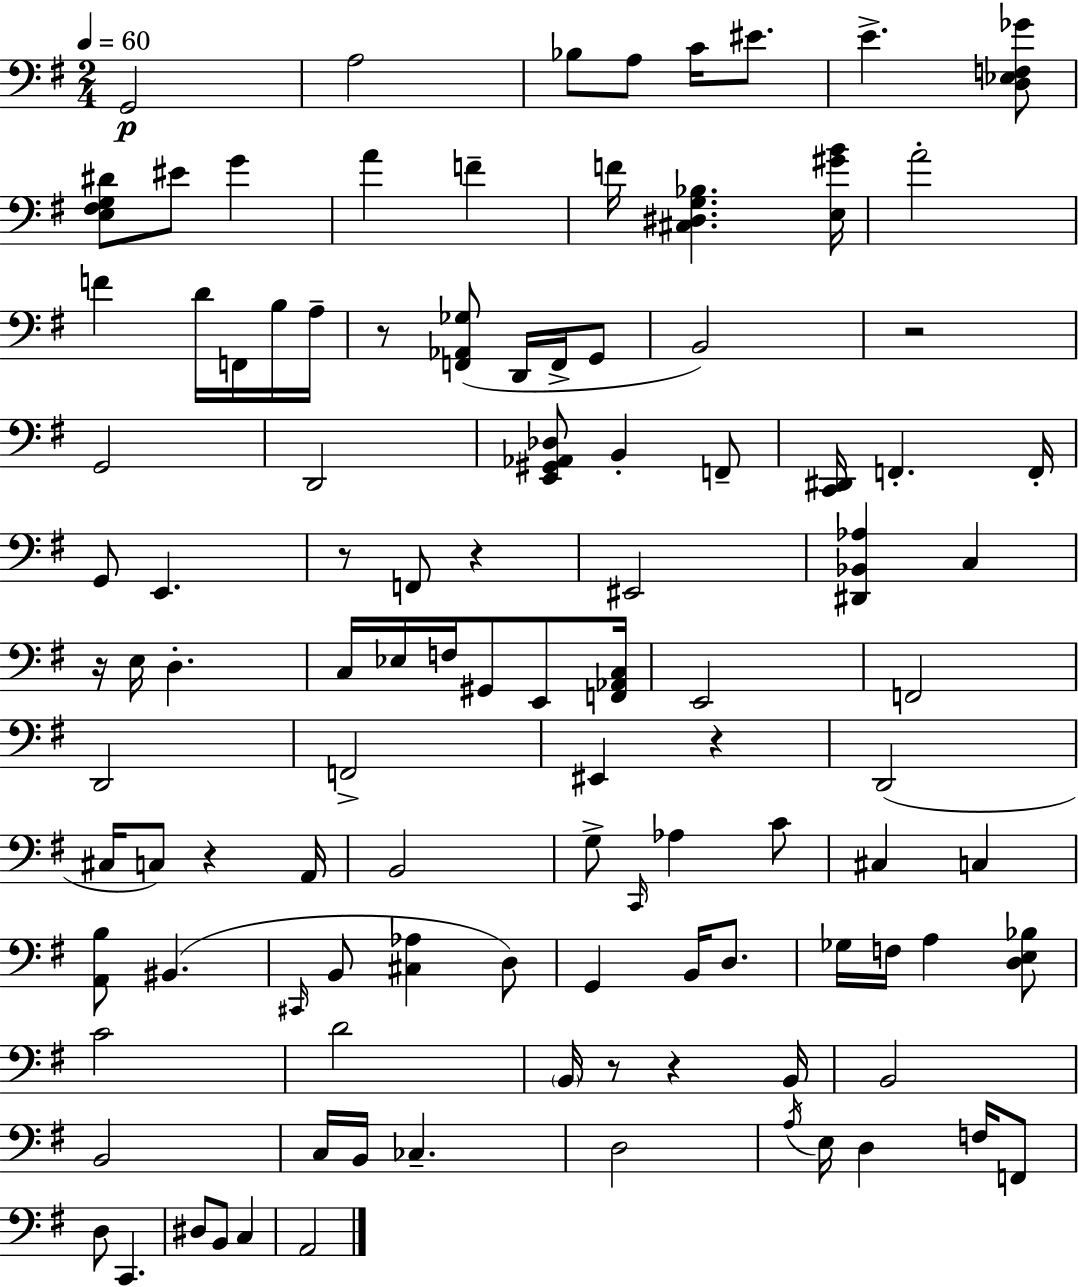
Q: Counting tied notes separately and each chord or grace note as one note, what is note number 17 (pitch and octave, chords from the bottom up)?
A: A4